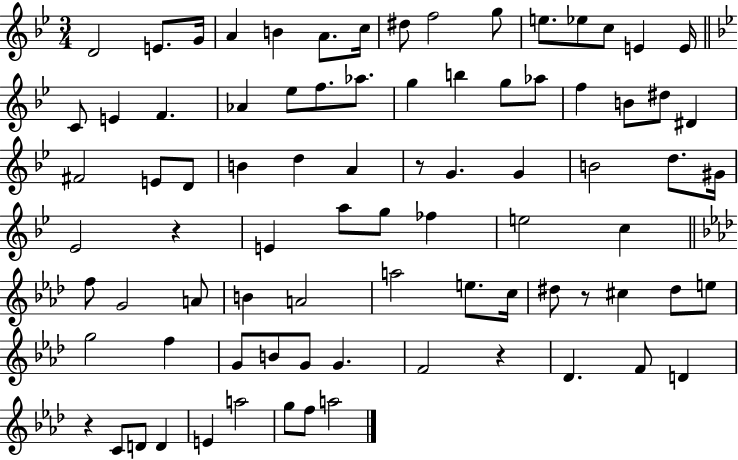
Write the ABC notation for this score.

X:1
T:
M:3/4
L:1/8
K:Bb
D4 =E3/2 G/2 | A2 =B2 A3/2 c/2 | ^d f4 g | =e3/2 _e c =E2 =E/2 ||
K:Bb
C =E2 F3 | _A2 e f3/2 _a3/2 | g2 =b2 g _a | f2 =B ^d ^D2 |
^F4 =E D | =B2 d2 A2 | z G3 G2 | =B4 d3/2 ^G/2 |
E4 z2 | =E2 a g _f2 | =e4 c2 ||
K:Ab
f G4 =A | =B2 =A4 | =a4 =e3/2 c/2 | ^d z ^c2 ^d =e |
g4 f2 | G =B G G3 | F4 z2 | D3 F =D2 |
z2 C =D =D2 | =E2 =a4 | g f =a4 |]